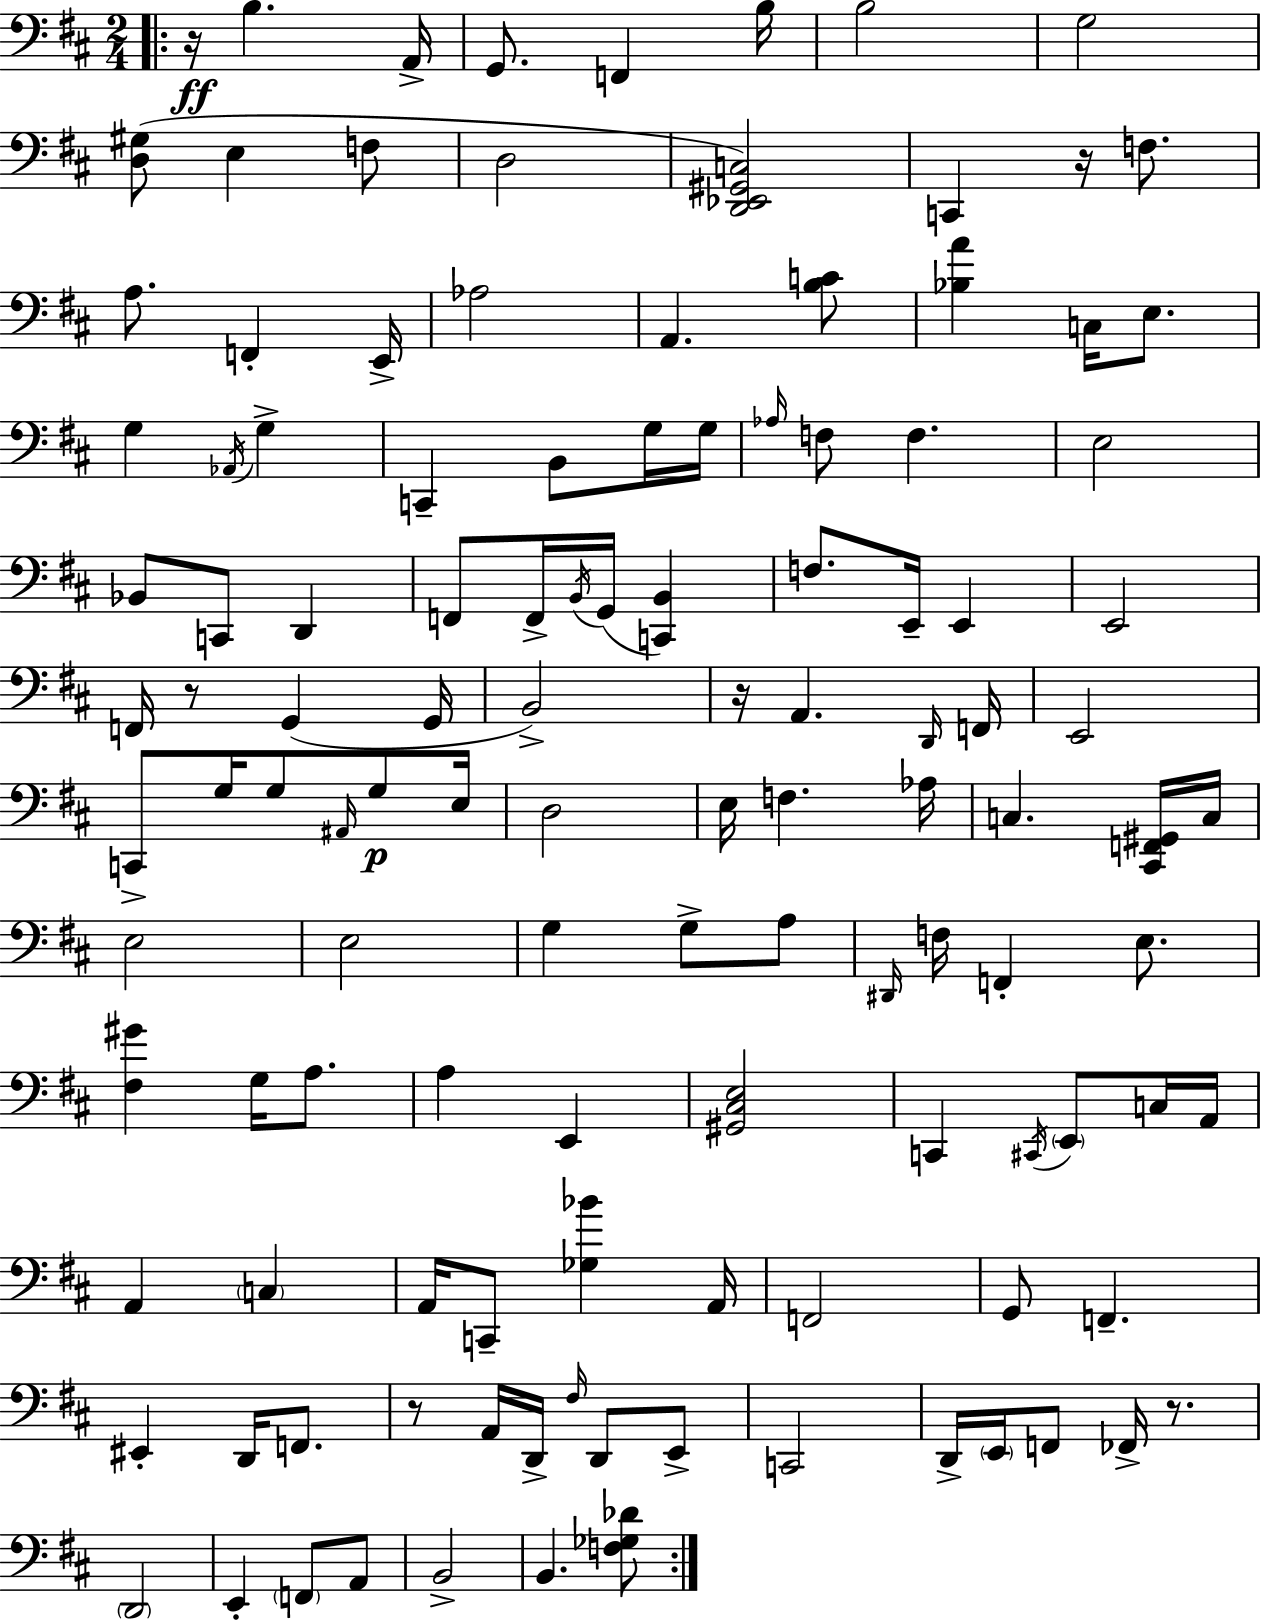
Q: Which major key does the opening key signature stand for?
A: D major